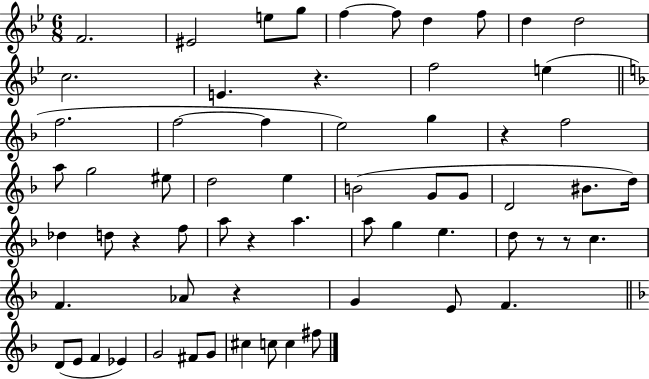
F4/h. E#4/h E5/e G5/e F5/q F5/e D5/q F5/e D5/q D5/h C5/h. E4/q. R/q. F5/h E5/q F5/h. F5/h F5/q E5/h G5/q R/q F5/h A5/e G5/h E#5/e D5/h E5/q B4/h G4/e G4/e D4/h B#4/e. D5/s Db5/q D5/e R/q F5/e A5/e R/q A5/q. A5/e G5/q E5/q. D5/e R/e R/e C5/q. F4/q. Ab4/e R/q G4/q E4/e F4/q. D4/e E4/e F4/q Eb4/q G4/h F#4/e G4/e C#5/q C5/e C5/q F#5/e